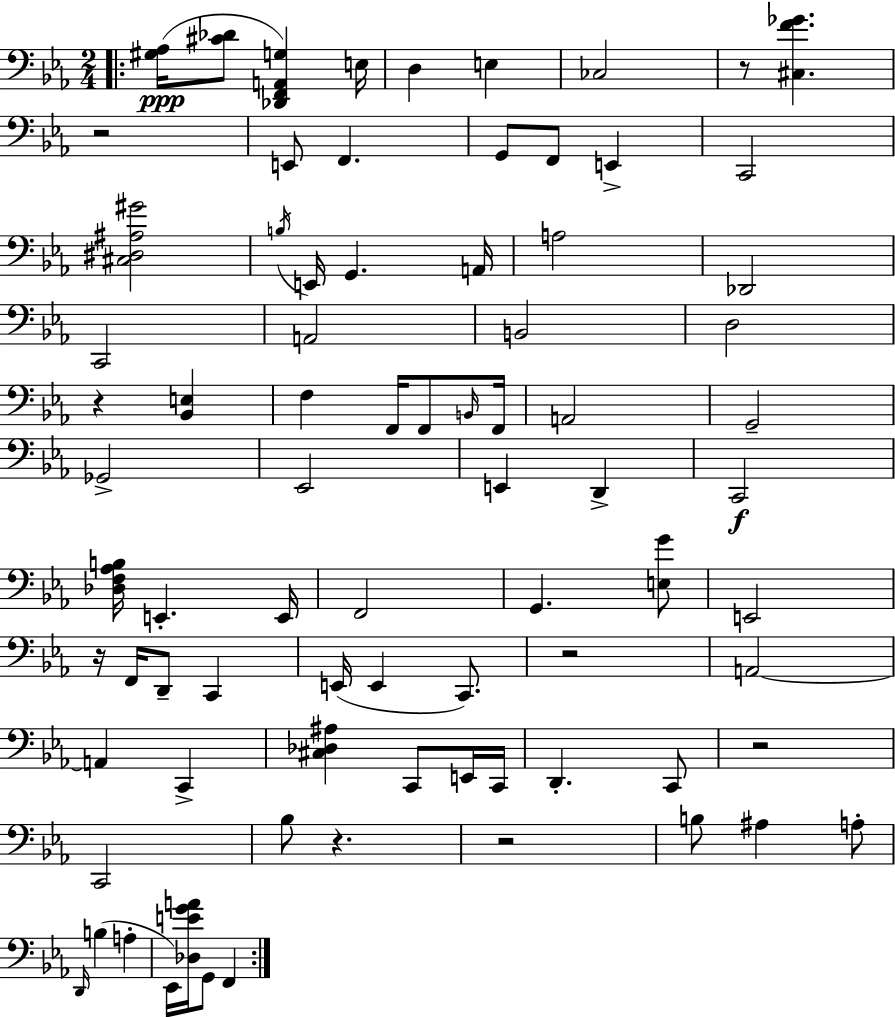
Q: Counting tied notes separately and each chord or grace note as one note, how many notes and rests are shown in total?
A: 80